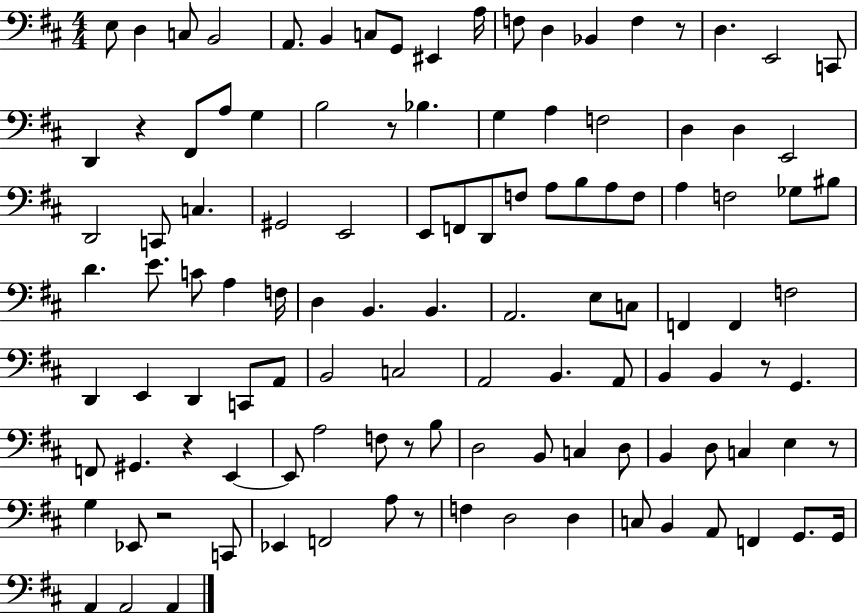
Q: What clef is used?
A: bass